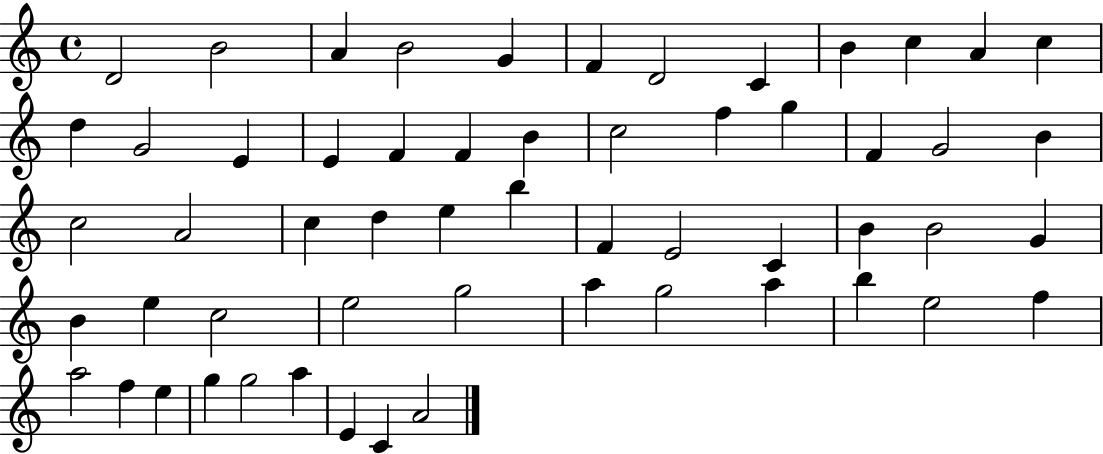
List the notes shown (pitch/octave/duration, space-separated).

D4/h B4/h A4/q B4/h G4/q F4/q D4/h C4/q B4/q C5/q A4/q C5/q D5/q G4/h E4/q E4/q F4/q F4/q B4/q C5/h F5/q G5/q F4/q G4/h B4/q C5/h A4/h C5/q D5/q E5/q B5/q F4/q E4/h C4/q B4/q B4/h G4/q B4/q E5/q C5/h E5/h G5/h A5/q G5/h A5/q B5/q E5/h F5/q A5/h F5/q E5/q G5/q G5/h A5/q E4/q C4/q A4/h